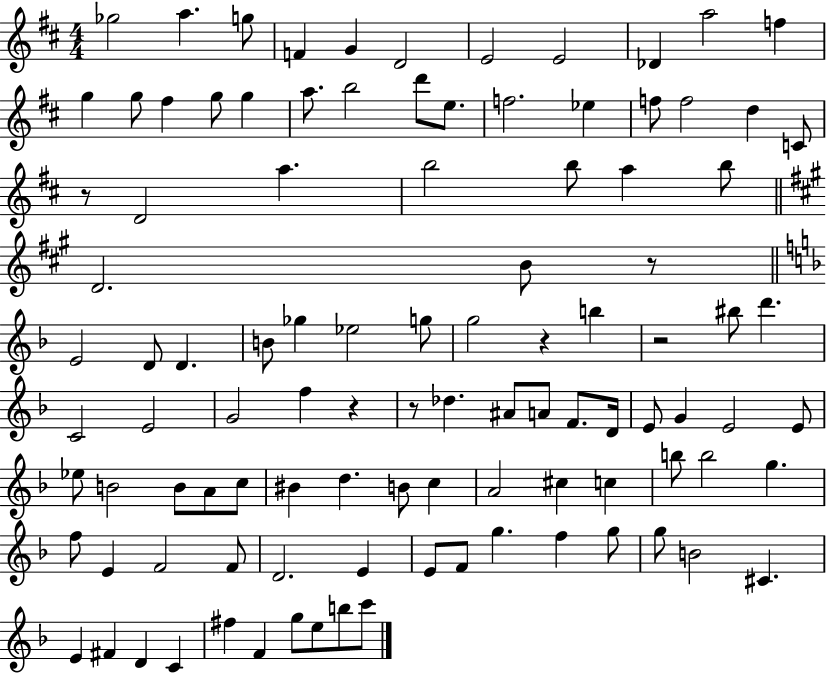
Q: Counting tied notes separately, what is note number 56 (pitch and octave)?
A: G4